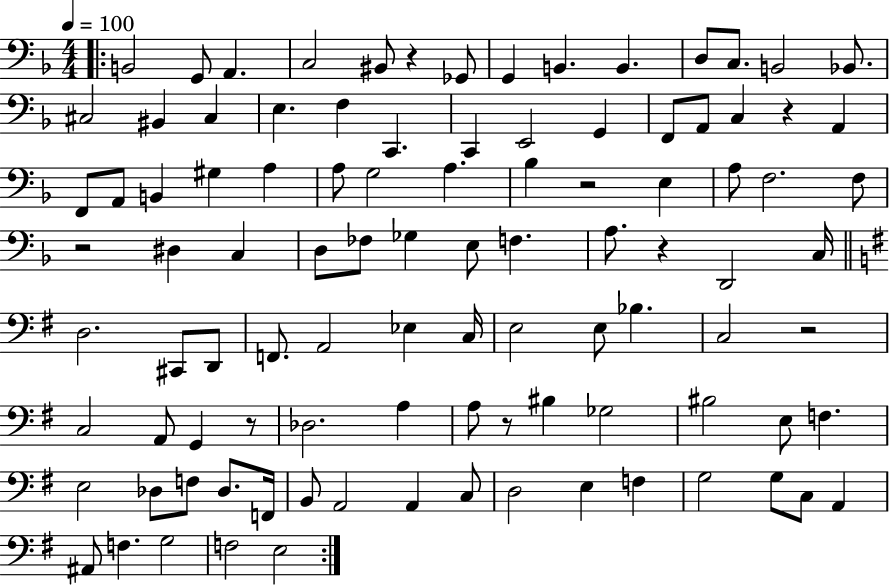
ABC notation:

X:1
T:
M:4/4
L:1/8
Q:1/4=100
K:F clef=bass
|: =B,,4 G,, A,,3 | C,4 ^B,, z2 _G,, | G,,2 =B,,3 =B,,3 | D, C,3/2 =B,,4 _B,,3/2 |
^C,4 ^B,,2 ^C,2 | E,3 F,2 C,,3 | C,,2 E,,4 G,,2 | F,, A,, C,2 z2 A,,2 |
F,, A,, =B,,2 ^G,2 A,2 | A, G,4 A,3 | B,2 z4 E,2 | A, F,6 F, |
z4 ^D,2 C,2 | D, _F, _G,2 E, =F,3 | A,3/2 z2 D,,4 C,/2 ||
K:Em clef=bass
D,6 ^C,, D,, | =F,,3/2 A,,4 _E,2 C,/2 | E,4 E, _B,3 | C,4 z4 |
C,4 A,, G,,2 z | _D,6 A,2 | A, z ^B,2 _G,4 | ^B,4 E, =F,3 |
E,4 _D, =F, _D,3/2 =F,,/2 | B,, A,,4 A,,2 C, | D,4 E,2 =F,2 | G,4 G, C, A,,2 |
^A,, =F,3 G,4 | =F,4 E,4 :|